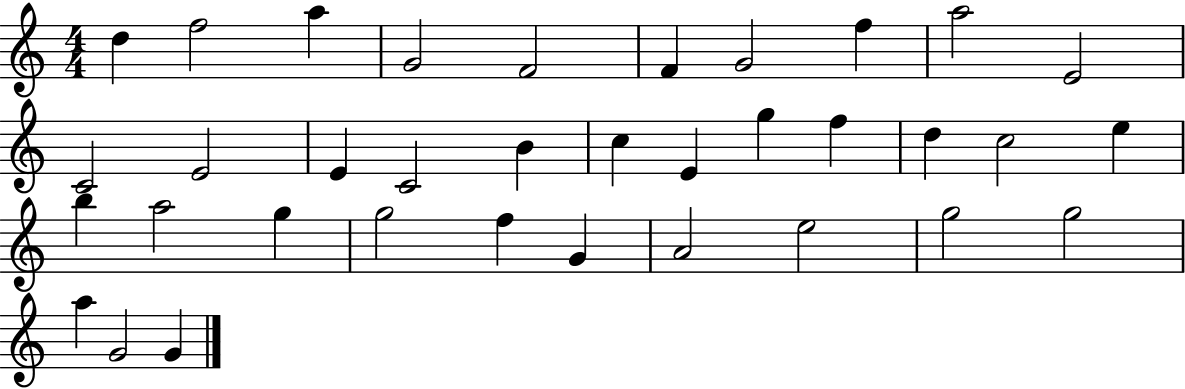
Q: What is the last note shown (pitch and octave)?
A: G4